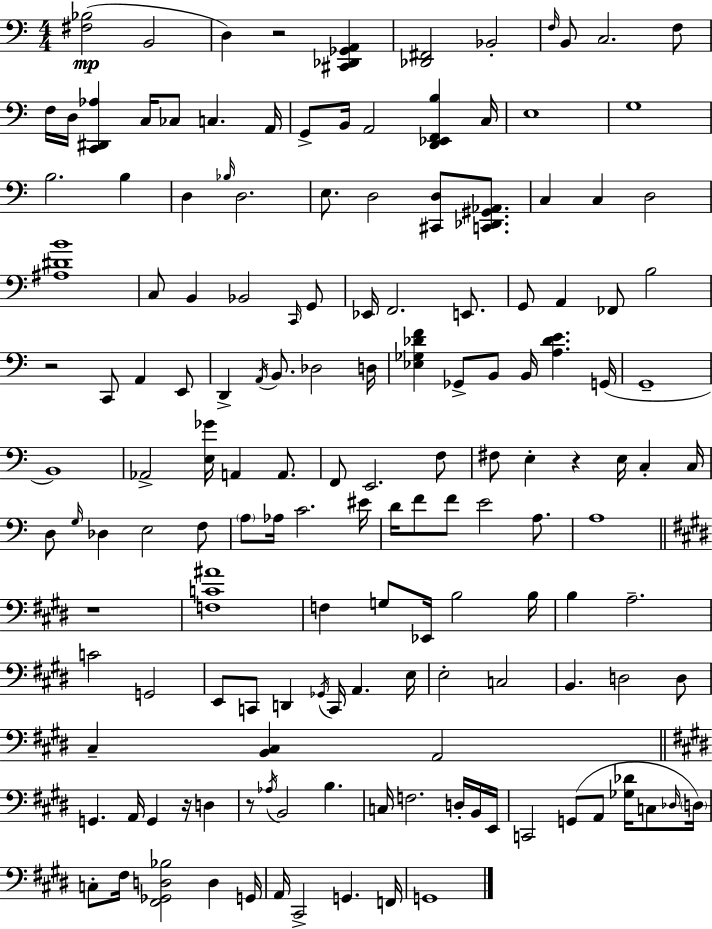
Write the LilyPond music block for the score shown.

{
  \clef bass
  \numericTimeSignature
  \time 4/4
  \key a \minor
  <fis bes>2(\mp b,2 | d4) r2 <cis, des, ges, a,>4 | <des, fis,>2 bes,2-. | \grace { f16 } b,8 c2. f8 | \break f16 d16 <c, dis, aes>4 c16 ces8 c4. a,16 | g,8-> b,16 a,2 <d, ees, f, b>4 c16 | e1 | g1 | \break b2. b4 | d4 \grace { bes16 } d2. | e8. d2 <cis, d>8 <c, des, gis, aes,>8. | c4 c4 d2 | \break <ais dis' b'>1 | c8 b,4 bes,2 \grace { c,16 } g,8 | ees,16 f,2. e,8. | g,8 a,4 fes,8 b2 | \break r2 c,8 a,4 e,8 | d,4-> \acciaccatura { a,16 } b,8. des2 d16 | <ees ges des' f'>4 ges,8-> b,8 b,16 <a des' e'>4. g,16( | g,1-- | \break b,1) | aes,2-> <e ges'>16 a,4 a,8. | f,8 e,2. f8 | fis8 e4-. r4 e16 c4-. c16 | \break d8 \grace { g16 } des4 e2 f8 | \parenthesize a8 aes16 c'2. eis'16 | d'16 f'8 f'8 e'2 a8. | a1 | \break \bar "||" \break \key e \major r1 | <f c' ais'>1 | f4 g8 ees,16 b2 b16 | b4 a2.-- | \break c'2 g,2 | e,8 c,8 d,4 \acciaccatura { ges,16 } c,16 a,4. e16 | e2-. c2 | b,4. d2 d8 | \break cis4-- <b, cis>4 a,2 | \bar "||" \break \key e \major g,4. a,16 g,4 r16 d4 | r8 \acciaccatura { aes16 } b,2 b4. | c16 f2. d16-. b,16 e,16 | c,2 g,8( a,8 <ges des'>16 c8 \grace { des16 } \parenthesize d16) | \break c8-. fis16 <fis, ges, d bes>2 d4 g,16 | a,16 cis,2-> g,4. f,16 | g,1 | \bar "|."
}